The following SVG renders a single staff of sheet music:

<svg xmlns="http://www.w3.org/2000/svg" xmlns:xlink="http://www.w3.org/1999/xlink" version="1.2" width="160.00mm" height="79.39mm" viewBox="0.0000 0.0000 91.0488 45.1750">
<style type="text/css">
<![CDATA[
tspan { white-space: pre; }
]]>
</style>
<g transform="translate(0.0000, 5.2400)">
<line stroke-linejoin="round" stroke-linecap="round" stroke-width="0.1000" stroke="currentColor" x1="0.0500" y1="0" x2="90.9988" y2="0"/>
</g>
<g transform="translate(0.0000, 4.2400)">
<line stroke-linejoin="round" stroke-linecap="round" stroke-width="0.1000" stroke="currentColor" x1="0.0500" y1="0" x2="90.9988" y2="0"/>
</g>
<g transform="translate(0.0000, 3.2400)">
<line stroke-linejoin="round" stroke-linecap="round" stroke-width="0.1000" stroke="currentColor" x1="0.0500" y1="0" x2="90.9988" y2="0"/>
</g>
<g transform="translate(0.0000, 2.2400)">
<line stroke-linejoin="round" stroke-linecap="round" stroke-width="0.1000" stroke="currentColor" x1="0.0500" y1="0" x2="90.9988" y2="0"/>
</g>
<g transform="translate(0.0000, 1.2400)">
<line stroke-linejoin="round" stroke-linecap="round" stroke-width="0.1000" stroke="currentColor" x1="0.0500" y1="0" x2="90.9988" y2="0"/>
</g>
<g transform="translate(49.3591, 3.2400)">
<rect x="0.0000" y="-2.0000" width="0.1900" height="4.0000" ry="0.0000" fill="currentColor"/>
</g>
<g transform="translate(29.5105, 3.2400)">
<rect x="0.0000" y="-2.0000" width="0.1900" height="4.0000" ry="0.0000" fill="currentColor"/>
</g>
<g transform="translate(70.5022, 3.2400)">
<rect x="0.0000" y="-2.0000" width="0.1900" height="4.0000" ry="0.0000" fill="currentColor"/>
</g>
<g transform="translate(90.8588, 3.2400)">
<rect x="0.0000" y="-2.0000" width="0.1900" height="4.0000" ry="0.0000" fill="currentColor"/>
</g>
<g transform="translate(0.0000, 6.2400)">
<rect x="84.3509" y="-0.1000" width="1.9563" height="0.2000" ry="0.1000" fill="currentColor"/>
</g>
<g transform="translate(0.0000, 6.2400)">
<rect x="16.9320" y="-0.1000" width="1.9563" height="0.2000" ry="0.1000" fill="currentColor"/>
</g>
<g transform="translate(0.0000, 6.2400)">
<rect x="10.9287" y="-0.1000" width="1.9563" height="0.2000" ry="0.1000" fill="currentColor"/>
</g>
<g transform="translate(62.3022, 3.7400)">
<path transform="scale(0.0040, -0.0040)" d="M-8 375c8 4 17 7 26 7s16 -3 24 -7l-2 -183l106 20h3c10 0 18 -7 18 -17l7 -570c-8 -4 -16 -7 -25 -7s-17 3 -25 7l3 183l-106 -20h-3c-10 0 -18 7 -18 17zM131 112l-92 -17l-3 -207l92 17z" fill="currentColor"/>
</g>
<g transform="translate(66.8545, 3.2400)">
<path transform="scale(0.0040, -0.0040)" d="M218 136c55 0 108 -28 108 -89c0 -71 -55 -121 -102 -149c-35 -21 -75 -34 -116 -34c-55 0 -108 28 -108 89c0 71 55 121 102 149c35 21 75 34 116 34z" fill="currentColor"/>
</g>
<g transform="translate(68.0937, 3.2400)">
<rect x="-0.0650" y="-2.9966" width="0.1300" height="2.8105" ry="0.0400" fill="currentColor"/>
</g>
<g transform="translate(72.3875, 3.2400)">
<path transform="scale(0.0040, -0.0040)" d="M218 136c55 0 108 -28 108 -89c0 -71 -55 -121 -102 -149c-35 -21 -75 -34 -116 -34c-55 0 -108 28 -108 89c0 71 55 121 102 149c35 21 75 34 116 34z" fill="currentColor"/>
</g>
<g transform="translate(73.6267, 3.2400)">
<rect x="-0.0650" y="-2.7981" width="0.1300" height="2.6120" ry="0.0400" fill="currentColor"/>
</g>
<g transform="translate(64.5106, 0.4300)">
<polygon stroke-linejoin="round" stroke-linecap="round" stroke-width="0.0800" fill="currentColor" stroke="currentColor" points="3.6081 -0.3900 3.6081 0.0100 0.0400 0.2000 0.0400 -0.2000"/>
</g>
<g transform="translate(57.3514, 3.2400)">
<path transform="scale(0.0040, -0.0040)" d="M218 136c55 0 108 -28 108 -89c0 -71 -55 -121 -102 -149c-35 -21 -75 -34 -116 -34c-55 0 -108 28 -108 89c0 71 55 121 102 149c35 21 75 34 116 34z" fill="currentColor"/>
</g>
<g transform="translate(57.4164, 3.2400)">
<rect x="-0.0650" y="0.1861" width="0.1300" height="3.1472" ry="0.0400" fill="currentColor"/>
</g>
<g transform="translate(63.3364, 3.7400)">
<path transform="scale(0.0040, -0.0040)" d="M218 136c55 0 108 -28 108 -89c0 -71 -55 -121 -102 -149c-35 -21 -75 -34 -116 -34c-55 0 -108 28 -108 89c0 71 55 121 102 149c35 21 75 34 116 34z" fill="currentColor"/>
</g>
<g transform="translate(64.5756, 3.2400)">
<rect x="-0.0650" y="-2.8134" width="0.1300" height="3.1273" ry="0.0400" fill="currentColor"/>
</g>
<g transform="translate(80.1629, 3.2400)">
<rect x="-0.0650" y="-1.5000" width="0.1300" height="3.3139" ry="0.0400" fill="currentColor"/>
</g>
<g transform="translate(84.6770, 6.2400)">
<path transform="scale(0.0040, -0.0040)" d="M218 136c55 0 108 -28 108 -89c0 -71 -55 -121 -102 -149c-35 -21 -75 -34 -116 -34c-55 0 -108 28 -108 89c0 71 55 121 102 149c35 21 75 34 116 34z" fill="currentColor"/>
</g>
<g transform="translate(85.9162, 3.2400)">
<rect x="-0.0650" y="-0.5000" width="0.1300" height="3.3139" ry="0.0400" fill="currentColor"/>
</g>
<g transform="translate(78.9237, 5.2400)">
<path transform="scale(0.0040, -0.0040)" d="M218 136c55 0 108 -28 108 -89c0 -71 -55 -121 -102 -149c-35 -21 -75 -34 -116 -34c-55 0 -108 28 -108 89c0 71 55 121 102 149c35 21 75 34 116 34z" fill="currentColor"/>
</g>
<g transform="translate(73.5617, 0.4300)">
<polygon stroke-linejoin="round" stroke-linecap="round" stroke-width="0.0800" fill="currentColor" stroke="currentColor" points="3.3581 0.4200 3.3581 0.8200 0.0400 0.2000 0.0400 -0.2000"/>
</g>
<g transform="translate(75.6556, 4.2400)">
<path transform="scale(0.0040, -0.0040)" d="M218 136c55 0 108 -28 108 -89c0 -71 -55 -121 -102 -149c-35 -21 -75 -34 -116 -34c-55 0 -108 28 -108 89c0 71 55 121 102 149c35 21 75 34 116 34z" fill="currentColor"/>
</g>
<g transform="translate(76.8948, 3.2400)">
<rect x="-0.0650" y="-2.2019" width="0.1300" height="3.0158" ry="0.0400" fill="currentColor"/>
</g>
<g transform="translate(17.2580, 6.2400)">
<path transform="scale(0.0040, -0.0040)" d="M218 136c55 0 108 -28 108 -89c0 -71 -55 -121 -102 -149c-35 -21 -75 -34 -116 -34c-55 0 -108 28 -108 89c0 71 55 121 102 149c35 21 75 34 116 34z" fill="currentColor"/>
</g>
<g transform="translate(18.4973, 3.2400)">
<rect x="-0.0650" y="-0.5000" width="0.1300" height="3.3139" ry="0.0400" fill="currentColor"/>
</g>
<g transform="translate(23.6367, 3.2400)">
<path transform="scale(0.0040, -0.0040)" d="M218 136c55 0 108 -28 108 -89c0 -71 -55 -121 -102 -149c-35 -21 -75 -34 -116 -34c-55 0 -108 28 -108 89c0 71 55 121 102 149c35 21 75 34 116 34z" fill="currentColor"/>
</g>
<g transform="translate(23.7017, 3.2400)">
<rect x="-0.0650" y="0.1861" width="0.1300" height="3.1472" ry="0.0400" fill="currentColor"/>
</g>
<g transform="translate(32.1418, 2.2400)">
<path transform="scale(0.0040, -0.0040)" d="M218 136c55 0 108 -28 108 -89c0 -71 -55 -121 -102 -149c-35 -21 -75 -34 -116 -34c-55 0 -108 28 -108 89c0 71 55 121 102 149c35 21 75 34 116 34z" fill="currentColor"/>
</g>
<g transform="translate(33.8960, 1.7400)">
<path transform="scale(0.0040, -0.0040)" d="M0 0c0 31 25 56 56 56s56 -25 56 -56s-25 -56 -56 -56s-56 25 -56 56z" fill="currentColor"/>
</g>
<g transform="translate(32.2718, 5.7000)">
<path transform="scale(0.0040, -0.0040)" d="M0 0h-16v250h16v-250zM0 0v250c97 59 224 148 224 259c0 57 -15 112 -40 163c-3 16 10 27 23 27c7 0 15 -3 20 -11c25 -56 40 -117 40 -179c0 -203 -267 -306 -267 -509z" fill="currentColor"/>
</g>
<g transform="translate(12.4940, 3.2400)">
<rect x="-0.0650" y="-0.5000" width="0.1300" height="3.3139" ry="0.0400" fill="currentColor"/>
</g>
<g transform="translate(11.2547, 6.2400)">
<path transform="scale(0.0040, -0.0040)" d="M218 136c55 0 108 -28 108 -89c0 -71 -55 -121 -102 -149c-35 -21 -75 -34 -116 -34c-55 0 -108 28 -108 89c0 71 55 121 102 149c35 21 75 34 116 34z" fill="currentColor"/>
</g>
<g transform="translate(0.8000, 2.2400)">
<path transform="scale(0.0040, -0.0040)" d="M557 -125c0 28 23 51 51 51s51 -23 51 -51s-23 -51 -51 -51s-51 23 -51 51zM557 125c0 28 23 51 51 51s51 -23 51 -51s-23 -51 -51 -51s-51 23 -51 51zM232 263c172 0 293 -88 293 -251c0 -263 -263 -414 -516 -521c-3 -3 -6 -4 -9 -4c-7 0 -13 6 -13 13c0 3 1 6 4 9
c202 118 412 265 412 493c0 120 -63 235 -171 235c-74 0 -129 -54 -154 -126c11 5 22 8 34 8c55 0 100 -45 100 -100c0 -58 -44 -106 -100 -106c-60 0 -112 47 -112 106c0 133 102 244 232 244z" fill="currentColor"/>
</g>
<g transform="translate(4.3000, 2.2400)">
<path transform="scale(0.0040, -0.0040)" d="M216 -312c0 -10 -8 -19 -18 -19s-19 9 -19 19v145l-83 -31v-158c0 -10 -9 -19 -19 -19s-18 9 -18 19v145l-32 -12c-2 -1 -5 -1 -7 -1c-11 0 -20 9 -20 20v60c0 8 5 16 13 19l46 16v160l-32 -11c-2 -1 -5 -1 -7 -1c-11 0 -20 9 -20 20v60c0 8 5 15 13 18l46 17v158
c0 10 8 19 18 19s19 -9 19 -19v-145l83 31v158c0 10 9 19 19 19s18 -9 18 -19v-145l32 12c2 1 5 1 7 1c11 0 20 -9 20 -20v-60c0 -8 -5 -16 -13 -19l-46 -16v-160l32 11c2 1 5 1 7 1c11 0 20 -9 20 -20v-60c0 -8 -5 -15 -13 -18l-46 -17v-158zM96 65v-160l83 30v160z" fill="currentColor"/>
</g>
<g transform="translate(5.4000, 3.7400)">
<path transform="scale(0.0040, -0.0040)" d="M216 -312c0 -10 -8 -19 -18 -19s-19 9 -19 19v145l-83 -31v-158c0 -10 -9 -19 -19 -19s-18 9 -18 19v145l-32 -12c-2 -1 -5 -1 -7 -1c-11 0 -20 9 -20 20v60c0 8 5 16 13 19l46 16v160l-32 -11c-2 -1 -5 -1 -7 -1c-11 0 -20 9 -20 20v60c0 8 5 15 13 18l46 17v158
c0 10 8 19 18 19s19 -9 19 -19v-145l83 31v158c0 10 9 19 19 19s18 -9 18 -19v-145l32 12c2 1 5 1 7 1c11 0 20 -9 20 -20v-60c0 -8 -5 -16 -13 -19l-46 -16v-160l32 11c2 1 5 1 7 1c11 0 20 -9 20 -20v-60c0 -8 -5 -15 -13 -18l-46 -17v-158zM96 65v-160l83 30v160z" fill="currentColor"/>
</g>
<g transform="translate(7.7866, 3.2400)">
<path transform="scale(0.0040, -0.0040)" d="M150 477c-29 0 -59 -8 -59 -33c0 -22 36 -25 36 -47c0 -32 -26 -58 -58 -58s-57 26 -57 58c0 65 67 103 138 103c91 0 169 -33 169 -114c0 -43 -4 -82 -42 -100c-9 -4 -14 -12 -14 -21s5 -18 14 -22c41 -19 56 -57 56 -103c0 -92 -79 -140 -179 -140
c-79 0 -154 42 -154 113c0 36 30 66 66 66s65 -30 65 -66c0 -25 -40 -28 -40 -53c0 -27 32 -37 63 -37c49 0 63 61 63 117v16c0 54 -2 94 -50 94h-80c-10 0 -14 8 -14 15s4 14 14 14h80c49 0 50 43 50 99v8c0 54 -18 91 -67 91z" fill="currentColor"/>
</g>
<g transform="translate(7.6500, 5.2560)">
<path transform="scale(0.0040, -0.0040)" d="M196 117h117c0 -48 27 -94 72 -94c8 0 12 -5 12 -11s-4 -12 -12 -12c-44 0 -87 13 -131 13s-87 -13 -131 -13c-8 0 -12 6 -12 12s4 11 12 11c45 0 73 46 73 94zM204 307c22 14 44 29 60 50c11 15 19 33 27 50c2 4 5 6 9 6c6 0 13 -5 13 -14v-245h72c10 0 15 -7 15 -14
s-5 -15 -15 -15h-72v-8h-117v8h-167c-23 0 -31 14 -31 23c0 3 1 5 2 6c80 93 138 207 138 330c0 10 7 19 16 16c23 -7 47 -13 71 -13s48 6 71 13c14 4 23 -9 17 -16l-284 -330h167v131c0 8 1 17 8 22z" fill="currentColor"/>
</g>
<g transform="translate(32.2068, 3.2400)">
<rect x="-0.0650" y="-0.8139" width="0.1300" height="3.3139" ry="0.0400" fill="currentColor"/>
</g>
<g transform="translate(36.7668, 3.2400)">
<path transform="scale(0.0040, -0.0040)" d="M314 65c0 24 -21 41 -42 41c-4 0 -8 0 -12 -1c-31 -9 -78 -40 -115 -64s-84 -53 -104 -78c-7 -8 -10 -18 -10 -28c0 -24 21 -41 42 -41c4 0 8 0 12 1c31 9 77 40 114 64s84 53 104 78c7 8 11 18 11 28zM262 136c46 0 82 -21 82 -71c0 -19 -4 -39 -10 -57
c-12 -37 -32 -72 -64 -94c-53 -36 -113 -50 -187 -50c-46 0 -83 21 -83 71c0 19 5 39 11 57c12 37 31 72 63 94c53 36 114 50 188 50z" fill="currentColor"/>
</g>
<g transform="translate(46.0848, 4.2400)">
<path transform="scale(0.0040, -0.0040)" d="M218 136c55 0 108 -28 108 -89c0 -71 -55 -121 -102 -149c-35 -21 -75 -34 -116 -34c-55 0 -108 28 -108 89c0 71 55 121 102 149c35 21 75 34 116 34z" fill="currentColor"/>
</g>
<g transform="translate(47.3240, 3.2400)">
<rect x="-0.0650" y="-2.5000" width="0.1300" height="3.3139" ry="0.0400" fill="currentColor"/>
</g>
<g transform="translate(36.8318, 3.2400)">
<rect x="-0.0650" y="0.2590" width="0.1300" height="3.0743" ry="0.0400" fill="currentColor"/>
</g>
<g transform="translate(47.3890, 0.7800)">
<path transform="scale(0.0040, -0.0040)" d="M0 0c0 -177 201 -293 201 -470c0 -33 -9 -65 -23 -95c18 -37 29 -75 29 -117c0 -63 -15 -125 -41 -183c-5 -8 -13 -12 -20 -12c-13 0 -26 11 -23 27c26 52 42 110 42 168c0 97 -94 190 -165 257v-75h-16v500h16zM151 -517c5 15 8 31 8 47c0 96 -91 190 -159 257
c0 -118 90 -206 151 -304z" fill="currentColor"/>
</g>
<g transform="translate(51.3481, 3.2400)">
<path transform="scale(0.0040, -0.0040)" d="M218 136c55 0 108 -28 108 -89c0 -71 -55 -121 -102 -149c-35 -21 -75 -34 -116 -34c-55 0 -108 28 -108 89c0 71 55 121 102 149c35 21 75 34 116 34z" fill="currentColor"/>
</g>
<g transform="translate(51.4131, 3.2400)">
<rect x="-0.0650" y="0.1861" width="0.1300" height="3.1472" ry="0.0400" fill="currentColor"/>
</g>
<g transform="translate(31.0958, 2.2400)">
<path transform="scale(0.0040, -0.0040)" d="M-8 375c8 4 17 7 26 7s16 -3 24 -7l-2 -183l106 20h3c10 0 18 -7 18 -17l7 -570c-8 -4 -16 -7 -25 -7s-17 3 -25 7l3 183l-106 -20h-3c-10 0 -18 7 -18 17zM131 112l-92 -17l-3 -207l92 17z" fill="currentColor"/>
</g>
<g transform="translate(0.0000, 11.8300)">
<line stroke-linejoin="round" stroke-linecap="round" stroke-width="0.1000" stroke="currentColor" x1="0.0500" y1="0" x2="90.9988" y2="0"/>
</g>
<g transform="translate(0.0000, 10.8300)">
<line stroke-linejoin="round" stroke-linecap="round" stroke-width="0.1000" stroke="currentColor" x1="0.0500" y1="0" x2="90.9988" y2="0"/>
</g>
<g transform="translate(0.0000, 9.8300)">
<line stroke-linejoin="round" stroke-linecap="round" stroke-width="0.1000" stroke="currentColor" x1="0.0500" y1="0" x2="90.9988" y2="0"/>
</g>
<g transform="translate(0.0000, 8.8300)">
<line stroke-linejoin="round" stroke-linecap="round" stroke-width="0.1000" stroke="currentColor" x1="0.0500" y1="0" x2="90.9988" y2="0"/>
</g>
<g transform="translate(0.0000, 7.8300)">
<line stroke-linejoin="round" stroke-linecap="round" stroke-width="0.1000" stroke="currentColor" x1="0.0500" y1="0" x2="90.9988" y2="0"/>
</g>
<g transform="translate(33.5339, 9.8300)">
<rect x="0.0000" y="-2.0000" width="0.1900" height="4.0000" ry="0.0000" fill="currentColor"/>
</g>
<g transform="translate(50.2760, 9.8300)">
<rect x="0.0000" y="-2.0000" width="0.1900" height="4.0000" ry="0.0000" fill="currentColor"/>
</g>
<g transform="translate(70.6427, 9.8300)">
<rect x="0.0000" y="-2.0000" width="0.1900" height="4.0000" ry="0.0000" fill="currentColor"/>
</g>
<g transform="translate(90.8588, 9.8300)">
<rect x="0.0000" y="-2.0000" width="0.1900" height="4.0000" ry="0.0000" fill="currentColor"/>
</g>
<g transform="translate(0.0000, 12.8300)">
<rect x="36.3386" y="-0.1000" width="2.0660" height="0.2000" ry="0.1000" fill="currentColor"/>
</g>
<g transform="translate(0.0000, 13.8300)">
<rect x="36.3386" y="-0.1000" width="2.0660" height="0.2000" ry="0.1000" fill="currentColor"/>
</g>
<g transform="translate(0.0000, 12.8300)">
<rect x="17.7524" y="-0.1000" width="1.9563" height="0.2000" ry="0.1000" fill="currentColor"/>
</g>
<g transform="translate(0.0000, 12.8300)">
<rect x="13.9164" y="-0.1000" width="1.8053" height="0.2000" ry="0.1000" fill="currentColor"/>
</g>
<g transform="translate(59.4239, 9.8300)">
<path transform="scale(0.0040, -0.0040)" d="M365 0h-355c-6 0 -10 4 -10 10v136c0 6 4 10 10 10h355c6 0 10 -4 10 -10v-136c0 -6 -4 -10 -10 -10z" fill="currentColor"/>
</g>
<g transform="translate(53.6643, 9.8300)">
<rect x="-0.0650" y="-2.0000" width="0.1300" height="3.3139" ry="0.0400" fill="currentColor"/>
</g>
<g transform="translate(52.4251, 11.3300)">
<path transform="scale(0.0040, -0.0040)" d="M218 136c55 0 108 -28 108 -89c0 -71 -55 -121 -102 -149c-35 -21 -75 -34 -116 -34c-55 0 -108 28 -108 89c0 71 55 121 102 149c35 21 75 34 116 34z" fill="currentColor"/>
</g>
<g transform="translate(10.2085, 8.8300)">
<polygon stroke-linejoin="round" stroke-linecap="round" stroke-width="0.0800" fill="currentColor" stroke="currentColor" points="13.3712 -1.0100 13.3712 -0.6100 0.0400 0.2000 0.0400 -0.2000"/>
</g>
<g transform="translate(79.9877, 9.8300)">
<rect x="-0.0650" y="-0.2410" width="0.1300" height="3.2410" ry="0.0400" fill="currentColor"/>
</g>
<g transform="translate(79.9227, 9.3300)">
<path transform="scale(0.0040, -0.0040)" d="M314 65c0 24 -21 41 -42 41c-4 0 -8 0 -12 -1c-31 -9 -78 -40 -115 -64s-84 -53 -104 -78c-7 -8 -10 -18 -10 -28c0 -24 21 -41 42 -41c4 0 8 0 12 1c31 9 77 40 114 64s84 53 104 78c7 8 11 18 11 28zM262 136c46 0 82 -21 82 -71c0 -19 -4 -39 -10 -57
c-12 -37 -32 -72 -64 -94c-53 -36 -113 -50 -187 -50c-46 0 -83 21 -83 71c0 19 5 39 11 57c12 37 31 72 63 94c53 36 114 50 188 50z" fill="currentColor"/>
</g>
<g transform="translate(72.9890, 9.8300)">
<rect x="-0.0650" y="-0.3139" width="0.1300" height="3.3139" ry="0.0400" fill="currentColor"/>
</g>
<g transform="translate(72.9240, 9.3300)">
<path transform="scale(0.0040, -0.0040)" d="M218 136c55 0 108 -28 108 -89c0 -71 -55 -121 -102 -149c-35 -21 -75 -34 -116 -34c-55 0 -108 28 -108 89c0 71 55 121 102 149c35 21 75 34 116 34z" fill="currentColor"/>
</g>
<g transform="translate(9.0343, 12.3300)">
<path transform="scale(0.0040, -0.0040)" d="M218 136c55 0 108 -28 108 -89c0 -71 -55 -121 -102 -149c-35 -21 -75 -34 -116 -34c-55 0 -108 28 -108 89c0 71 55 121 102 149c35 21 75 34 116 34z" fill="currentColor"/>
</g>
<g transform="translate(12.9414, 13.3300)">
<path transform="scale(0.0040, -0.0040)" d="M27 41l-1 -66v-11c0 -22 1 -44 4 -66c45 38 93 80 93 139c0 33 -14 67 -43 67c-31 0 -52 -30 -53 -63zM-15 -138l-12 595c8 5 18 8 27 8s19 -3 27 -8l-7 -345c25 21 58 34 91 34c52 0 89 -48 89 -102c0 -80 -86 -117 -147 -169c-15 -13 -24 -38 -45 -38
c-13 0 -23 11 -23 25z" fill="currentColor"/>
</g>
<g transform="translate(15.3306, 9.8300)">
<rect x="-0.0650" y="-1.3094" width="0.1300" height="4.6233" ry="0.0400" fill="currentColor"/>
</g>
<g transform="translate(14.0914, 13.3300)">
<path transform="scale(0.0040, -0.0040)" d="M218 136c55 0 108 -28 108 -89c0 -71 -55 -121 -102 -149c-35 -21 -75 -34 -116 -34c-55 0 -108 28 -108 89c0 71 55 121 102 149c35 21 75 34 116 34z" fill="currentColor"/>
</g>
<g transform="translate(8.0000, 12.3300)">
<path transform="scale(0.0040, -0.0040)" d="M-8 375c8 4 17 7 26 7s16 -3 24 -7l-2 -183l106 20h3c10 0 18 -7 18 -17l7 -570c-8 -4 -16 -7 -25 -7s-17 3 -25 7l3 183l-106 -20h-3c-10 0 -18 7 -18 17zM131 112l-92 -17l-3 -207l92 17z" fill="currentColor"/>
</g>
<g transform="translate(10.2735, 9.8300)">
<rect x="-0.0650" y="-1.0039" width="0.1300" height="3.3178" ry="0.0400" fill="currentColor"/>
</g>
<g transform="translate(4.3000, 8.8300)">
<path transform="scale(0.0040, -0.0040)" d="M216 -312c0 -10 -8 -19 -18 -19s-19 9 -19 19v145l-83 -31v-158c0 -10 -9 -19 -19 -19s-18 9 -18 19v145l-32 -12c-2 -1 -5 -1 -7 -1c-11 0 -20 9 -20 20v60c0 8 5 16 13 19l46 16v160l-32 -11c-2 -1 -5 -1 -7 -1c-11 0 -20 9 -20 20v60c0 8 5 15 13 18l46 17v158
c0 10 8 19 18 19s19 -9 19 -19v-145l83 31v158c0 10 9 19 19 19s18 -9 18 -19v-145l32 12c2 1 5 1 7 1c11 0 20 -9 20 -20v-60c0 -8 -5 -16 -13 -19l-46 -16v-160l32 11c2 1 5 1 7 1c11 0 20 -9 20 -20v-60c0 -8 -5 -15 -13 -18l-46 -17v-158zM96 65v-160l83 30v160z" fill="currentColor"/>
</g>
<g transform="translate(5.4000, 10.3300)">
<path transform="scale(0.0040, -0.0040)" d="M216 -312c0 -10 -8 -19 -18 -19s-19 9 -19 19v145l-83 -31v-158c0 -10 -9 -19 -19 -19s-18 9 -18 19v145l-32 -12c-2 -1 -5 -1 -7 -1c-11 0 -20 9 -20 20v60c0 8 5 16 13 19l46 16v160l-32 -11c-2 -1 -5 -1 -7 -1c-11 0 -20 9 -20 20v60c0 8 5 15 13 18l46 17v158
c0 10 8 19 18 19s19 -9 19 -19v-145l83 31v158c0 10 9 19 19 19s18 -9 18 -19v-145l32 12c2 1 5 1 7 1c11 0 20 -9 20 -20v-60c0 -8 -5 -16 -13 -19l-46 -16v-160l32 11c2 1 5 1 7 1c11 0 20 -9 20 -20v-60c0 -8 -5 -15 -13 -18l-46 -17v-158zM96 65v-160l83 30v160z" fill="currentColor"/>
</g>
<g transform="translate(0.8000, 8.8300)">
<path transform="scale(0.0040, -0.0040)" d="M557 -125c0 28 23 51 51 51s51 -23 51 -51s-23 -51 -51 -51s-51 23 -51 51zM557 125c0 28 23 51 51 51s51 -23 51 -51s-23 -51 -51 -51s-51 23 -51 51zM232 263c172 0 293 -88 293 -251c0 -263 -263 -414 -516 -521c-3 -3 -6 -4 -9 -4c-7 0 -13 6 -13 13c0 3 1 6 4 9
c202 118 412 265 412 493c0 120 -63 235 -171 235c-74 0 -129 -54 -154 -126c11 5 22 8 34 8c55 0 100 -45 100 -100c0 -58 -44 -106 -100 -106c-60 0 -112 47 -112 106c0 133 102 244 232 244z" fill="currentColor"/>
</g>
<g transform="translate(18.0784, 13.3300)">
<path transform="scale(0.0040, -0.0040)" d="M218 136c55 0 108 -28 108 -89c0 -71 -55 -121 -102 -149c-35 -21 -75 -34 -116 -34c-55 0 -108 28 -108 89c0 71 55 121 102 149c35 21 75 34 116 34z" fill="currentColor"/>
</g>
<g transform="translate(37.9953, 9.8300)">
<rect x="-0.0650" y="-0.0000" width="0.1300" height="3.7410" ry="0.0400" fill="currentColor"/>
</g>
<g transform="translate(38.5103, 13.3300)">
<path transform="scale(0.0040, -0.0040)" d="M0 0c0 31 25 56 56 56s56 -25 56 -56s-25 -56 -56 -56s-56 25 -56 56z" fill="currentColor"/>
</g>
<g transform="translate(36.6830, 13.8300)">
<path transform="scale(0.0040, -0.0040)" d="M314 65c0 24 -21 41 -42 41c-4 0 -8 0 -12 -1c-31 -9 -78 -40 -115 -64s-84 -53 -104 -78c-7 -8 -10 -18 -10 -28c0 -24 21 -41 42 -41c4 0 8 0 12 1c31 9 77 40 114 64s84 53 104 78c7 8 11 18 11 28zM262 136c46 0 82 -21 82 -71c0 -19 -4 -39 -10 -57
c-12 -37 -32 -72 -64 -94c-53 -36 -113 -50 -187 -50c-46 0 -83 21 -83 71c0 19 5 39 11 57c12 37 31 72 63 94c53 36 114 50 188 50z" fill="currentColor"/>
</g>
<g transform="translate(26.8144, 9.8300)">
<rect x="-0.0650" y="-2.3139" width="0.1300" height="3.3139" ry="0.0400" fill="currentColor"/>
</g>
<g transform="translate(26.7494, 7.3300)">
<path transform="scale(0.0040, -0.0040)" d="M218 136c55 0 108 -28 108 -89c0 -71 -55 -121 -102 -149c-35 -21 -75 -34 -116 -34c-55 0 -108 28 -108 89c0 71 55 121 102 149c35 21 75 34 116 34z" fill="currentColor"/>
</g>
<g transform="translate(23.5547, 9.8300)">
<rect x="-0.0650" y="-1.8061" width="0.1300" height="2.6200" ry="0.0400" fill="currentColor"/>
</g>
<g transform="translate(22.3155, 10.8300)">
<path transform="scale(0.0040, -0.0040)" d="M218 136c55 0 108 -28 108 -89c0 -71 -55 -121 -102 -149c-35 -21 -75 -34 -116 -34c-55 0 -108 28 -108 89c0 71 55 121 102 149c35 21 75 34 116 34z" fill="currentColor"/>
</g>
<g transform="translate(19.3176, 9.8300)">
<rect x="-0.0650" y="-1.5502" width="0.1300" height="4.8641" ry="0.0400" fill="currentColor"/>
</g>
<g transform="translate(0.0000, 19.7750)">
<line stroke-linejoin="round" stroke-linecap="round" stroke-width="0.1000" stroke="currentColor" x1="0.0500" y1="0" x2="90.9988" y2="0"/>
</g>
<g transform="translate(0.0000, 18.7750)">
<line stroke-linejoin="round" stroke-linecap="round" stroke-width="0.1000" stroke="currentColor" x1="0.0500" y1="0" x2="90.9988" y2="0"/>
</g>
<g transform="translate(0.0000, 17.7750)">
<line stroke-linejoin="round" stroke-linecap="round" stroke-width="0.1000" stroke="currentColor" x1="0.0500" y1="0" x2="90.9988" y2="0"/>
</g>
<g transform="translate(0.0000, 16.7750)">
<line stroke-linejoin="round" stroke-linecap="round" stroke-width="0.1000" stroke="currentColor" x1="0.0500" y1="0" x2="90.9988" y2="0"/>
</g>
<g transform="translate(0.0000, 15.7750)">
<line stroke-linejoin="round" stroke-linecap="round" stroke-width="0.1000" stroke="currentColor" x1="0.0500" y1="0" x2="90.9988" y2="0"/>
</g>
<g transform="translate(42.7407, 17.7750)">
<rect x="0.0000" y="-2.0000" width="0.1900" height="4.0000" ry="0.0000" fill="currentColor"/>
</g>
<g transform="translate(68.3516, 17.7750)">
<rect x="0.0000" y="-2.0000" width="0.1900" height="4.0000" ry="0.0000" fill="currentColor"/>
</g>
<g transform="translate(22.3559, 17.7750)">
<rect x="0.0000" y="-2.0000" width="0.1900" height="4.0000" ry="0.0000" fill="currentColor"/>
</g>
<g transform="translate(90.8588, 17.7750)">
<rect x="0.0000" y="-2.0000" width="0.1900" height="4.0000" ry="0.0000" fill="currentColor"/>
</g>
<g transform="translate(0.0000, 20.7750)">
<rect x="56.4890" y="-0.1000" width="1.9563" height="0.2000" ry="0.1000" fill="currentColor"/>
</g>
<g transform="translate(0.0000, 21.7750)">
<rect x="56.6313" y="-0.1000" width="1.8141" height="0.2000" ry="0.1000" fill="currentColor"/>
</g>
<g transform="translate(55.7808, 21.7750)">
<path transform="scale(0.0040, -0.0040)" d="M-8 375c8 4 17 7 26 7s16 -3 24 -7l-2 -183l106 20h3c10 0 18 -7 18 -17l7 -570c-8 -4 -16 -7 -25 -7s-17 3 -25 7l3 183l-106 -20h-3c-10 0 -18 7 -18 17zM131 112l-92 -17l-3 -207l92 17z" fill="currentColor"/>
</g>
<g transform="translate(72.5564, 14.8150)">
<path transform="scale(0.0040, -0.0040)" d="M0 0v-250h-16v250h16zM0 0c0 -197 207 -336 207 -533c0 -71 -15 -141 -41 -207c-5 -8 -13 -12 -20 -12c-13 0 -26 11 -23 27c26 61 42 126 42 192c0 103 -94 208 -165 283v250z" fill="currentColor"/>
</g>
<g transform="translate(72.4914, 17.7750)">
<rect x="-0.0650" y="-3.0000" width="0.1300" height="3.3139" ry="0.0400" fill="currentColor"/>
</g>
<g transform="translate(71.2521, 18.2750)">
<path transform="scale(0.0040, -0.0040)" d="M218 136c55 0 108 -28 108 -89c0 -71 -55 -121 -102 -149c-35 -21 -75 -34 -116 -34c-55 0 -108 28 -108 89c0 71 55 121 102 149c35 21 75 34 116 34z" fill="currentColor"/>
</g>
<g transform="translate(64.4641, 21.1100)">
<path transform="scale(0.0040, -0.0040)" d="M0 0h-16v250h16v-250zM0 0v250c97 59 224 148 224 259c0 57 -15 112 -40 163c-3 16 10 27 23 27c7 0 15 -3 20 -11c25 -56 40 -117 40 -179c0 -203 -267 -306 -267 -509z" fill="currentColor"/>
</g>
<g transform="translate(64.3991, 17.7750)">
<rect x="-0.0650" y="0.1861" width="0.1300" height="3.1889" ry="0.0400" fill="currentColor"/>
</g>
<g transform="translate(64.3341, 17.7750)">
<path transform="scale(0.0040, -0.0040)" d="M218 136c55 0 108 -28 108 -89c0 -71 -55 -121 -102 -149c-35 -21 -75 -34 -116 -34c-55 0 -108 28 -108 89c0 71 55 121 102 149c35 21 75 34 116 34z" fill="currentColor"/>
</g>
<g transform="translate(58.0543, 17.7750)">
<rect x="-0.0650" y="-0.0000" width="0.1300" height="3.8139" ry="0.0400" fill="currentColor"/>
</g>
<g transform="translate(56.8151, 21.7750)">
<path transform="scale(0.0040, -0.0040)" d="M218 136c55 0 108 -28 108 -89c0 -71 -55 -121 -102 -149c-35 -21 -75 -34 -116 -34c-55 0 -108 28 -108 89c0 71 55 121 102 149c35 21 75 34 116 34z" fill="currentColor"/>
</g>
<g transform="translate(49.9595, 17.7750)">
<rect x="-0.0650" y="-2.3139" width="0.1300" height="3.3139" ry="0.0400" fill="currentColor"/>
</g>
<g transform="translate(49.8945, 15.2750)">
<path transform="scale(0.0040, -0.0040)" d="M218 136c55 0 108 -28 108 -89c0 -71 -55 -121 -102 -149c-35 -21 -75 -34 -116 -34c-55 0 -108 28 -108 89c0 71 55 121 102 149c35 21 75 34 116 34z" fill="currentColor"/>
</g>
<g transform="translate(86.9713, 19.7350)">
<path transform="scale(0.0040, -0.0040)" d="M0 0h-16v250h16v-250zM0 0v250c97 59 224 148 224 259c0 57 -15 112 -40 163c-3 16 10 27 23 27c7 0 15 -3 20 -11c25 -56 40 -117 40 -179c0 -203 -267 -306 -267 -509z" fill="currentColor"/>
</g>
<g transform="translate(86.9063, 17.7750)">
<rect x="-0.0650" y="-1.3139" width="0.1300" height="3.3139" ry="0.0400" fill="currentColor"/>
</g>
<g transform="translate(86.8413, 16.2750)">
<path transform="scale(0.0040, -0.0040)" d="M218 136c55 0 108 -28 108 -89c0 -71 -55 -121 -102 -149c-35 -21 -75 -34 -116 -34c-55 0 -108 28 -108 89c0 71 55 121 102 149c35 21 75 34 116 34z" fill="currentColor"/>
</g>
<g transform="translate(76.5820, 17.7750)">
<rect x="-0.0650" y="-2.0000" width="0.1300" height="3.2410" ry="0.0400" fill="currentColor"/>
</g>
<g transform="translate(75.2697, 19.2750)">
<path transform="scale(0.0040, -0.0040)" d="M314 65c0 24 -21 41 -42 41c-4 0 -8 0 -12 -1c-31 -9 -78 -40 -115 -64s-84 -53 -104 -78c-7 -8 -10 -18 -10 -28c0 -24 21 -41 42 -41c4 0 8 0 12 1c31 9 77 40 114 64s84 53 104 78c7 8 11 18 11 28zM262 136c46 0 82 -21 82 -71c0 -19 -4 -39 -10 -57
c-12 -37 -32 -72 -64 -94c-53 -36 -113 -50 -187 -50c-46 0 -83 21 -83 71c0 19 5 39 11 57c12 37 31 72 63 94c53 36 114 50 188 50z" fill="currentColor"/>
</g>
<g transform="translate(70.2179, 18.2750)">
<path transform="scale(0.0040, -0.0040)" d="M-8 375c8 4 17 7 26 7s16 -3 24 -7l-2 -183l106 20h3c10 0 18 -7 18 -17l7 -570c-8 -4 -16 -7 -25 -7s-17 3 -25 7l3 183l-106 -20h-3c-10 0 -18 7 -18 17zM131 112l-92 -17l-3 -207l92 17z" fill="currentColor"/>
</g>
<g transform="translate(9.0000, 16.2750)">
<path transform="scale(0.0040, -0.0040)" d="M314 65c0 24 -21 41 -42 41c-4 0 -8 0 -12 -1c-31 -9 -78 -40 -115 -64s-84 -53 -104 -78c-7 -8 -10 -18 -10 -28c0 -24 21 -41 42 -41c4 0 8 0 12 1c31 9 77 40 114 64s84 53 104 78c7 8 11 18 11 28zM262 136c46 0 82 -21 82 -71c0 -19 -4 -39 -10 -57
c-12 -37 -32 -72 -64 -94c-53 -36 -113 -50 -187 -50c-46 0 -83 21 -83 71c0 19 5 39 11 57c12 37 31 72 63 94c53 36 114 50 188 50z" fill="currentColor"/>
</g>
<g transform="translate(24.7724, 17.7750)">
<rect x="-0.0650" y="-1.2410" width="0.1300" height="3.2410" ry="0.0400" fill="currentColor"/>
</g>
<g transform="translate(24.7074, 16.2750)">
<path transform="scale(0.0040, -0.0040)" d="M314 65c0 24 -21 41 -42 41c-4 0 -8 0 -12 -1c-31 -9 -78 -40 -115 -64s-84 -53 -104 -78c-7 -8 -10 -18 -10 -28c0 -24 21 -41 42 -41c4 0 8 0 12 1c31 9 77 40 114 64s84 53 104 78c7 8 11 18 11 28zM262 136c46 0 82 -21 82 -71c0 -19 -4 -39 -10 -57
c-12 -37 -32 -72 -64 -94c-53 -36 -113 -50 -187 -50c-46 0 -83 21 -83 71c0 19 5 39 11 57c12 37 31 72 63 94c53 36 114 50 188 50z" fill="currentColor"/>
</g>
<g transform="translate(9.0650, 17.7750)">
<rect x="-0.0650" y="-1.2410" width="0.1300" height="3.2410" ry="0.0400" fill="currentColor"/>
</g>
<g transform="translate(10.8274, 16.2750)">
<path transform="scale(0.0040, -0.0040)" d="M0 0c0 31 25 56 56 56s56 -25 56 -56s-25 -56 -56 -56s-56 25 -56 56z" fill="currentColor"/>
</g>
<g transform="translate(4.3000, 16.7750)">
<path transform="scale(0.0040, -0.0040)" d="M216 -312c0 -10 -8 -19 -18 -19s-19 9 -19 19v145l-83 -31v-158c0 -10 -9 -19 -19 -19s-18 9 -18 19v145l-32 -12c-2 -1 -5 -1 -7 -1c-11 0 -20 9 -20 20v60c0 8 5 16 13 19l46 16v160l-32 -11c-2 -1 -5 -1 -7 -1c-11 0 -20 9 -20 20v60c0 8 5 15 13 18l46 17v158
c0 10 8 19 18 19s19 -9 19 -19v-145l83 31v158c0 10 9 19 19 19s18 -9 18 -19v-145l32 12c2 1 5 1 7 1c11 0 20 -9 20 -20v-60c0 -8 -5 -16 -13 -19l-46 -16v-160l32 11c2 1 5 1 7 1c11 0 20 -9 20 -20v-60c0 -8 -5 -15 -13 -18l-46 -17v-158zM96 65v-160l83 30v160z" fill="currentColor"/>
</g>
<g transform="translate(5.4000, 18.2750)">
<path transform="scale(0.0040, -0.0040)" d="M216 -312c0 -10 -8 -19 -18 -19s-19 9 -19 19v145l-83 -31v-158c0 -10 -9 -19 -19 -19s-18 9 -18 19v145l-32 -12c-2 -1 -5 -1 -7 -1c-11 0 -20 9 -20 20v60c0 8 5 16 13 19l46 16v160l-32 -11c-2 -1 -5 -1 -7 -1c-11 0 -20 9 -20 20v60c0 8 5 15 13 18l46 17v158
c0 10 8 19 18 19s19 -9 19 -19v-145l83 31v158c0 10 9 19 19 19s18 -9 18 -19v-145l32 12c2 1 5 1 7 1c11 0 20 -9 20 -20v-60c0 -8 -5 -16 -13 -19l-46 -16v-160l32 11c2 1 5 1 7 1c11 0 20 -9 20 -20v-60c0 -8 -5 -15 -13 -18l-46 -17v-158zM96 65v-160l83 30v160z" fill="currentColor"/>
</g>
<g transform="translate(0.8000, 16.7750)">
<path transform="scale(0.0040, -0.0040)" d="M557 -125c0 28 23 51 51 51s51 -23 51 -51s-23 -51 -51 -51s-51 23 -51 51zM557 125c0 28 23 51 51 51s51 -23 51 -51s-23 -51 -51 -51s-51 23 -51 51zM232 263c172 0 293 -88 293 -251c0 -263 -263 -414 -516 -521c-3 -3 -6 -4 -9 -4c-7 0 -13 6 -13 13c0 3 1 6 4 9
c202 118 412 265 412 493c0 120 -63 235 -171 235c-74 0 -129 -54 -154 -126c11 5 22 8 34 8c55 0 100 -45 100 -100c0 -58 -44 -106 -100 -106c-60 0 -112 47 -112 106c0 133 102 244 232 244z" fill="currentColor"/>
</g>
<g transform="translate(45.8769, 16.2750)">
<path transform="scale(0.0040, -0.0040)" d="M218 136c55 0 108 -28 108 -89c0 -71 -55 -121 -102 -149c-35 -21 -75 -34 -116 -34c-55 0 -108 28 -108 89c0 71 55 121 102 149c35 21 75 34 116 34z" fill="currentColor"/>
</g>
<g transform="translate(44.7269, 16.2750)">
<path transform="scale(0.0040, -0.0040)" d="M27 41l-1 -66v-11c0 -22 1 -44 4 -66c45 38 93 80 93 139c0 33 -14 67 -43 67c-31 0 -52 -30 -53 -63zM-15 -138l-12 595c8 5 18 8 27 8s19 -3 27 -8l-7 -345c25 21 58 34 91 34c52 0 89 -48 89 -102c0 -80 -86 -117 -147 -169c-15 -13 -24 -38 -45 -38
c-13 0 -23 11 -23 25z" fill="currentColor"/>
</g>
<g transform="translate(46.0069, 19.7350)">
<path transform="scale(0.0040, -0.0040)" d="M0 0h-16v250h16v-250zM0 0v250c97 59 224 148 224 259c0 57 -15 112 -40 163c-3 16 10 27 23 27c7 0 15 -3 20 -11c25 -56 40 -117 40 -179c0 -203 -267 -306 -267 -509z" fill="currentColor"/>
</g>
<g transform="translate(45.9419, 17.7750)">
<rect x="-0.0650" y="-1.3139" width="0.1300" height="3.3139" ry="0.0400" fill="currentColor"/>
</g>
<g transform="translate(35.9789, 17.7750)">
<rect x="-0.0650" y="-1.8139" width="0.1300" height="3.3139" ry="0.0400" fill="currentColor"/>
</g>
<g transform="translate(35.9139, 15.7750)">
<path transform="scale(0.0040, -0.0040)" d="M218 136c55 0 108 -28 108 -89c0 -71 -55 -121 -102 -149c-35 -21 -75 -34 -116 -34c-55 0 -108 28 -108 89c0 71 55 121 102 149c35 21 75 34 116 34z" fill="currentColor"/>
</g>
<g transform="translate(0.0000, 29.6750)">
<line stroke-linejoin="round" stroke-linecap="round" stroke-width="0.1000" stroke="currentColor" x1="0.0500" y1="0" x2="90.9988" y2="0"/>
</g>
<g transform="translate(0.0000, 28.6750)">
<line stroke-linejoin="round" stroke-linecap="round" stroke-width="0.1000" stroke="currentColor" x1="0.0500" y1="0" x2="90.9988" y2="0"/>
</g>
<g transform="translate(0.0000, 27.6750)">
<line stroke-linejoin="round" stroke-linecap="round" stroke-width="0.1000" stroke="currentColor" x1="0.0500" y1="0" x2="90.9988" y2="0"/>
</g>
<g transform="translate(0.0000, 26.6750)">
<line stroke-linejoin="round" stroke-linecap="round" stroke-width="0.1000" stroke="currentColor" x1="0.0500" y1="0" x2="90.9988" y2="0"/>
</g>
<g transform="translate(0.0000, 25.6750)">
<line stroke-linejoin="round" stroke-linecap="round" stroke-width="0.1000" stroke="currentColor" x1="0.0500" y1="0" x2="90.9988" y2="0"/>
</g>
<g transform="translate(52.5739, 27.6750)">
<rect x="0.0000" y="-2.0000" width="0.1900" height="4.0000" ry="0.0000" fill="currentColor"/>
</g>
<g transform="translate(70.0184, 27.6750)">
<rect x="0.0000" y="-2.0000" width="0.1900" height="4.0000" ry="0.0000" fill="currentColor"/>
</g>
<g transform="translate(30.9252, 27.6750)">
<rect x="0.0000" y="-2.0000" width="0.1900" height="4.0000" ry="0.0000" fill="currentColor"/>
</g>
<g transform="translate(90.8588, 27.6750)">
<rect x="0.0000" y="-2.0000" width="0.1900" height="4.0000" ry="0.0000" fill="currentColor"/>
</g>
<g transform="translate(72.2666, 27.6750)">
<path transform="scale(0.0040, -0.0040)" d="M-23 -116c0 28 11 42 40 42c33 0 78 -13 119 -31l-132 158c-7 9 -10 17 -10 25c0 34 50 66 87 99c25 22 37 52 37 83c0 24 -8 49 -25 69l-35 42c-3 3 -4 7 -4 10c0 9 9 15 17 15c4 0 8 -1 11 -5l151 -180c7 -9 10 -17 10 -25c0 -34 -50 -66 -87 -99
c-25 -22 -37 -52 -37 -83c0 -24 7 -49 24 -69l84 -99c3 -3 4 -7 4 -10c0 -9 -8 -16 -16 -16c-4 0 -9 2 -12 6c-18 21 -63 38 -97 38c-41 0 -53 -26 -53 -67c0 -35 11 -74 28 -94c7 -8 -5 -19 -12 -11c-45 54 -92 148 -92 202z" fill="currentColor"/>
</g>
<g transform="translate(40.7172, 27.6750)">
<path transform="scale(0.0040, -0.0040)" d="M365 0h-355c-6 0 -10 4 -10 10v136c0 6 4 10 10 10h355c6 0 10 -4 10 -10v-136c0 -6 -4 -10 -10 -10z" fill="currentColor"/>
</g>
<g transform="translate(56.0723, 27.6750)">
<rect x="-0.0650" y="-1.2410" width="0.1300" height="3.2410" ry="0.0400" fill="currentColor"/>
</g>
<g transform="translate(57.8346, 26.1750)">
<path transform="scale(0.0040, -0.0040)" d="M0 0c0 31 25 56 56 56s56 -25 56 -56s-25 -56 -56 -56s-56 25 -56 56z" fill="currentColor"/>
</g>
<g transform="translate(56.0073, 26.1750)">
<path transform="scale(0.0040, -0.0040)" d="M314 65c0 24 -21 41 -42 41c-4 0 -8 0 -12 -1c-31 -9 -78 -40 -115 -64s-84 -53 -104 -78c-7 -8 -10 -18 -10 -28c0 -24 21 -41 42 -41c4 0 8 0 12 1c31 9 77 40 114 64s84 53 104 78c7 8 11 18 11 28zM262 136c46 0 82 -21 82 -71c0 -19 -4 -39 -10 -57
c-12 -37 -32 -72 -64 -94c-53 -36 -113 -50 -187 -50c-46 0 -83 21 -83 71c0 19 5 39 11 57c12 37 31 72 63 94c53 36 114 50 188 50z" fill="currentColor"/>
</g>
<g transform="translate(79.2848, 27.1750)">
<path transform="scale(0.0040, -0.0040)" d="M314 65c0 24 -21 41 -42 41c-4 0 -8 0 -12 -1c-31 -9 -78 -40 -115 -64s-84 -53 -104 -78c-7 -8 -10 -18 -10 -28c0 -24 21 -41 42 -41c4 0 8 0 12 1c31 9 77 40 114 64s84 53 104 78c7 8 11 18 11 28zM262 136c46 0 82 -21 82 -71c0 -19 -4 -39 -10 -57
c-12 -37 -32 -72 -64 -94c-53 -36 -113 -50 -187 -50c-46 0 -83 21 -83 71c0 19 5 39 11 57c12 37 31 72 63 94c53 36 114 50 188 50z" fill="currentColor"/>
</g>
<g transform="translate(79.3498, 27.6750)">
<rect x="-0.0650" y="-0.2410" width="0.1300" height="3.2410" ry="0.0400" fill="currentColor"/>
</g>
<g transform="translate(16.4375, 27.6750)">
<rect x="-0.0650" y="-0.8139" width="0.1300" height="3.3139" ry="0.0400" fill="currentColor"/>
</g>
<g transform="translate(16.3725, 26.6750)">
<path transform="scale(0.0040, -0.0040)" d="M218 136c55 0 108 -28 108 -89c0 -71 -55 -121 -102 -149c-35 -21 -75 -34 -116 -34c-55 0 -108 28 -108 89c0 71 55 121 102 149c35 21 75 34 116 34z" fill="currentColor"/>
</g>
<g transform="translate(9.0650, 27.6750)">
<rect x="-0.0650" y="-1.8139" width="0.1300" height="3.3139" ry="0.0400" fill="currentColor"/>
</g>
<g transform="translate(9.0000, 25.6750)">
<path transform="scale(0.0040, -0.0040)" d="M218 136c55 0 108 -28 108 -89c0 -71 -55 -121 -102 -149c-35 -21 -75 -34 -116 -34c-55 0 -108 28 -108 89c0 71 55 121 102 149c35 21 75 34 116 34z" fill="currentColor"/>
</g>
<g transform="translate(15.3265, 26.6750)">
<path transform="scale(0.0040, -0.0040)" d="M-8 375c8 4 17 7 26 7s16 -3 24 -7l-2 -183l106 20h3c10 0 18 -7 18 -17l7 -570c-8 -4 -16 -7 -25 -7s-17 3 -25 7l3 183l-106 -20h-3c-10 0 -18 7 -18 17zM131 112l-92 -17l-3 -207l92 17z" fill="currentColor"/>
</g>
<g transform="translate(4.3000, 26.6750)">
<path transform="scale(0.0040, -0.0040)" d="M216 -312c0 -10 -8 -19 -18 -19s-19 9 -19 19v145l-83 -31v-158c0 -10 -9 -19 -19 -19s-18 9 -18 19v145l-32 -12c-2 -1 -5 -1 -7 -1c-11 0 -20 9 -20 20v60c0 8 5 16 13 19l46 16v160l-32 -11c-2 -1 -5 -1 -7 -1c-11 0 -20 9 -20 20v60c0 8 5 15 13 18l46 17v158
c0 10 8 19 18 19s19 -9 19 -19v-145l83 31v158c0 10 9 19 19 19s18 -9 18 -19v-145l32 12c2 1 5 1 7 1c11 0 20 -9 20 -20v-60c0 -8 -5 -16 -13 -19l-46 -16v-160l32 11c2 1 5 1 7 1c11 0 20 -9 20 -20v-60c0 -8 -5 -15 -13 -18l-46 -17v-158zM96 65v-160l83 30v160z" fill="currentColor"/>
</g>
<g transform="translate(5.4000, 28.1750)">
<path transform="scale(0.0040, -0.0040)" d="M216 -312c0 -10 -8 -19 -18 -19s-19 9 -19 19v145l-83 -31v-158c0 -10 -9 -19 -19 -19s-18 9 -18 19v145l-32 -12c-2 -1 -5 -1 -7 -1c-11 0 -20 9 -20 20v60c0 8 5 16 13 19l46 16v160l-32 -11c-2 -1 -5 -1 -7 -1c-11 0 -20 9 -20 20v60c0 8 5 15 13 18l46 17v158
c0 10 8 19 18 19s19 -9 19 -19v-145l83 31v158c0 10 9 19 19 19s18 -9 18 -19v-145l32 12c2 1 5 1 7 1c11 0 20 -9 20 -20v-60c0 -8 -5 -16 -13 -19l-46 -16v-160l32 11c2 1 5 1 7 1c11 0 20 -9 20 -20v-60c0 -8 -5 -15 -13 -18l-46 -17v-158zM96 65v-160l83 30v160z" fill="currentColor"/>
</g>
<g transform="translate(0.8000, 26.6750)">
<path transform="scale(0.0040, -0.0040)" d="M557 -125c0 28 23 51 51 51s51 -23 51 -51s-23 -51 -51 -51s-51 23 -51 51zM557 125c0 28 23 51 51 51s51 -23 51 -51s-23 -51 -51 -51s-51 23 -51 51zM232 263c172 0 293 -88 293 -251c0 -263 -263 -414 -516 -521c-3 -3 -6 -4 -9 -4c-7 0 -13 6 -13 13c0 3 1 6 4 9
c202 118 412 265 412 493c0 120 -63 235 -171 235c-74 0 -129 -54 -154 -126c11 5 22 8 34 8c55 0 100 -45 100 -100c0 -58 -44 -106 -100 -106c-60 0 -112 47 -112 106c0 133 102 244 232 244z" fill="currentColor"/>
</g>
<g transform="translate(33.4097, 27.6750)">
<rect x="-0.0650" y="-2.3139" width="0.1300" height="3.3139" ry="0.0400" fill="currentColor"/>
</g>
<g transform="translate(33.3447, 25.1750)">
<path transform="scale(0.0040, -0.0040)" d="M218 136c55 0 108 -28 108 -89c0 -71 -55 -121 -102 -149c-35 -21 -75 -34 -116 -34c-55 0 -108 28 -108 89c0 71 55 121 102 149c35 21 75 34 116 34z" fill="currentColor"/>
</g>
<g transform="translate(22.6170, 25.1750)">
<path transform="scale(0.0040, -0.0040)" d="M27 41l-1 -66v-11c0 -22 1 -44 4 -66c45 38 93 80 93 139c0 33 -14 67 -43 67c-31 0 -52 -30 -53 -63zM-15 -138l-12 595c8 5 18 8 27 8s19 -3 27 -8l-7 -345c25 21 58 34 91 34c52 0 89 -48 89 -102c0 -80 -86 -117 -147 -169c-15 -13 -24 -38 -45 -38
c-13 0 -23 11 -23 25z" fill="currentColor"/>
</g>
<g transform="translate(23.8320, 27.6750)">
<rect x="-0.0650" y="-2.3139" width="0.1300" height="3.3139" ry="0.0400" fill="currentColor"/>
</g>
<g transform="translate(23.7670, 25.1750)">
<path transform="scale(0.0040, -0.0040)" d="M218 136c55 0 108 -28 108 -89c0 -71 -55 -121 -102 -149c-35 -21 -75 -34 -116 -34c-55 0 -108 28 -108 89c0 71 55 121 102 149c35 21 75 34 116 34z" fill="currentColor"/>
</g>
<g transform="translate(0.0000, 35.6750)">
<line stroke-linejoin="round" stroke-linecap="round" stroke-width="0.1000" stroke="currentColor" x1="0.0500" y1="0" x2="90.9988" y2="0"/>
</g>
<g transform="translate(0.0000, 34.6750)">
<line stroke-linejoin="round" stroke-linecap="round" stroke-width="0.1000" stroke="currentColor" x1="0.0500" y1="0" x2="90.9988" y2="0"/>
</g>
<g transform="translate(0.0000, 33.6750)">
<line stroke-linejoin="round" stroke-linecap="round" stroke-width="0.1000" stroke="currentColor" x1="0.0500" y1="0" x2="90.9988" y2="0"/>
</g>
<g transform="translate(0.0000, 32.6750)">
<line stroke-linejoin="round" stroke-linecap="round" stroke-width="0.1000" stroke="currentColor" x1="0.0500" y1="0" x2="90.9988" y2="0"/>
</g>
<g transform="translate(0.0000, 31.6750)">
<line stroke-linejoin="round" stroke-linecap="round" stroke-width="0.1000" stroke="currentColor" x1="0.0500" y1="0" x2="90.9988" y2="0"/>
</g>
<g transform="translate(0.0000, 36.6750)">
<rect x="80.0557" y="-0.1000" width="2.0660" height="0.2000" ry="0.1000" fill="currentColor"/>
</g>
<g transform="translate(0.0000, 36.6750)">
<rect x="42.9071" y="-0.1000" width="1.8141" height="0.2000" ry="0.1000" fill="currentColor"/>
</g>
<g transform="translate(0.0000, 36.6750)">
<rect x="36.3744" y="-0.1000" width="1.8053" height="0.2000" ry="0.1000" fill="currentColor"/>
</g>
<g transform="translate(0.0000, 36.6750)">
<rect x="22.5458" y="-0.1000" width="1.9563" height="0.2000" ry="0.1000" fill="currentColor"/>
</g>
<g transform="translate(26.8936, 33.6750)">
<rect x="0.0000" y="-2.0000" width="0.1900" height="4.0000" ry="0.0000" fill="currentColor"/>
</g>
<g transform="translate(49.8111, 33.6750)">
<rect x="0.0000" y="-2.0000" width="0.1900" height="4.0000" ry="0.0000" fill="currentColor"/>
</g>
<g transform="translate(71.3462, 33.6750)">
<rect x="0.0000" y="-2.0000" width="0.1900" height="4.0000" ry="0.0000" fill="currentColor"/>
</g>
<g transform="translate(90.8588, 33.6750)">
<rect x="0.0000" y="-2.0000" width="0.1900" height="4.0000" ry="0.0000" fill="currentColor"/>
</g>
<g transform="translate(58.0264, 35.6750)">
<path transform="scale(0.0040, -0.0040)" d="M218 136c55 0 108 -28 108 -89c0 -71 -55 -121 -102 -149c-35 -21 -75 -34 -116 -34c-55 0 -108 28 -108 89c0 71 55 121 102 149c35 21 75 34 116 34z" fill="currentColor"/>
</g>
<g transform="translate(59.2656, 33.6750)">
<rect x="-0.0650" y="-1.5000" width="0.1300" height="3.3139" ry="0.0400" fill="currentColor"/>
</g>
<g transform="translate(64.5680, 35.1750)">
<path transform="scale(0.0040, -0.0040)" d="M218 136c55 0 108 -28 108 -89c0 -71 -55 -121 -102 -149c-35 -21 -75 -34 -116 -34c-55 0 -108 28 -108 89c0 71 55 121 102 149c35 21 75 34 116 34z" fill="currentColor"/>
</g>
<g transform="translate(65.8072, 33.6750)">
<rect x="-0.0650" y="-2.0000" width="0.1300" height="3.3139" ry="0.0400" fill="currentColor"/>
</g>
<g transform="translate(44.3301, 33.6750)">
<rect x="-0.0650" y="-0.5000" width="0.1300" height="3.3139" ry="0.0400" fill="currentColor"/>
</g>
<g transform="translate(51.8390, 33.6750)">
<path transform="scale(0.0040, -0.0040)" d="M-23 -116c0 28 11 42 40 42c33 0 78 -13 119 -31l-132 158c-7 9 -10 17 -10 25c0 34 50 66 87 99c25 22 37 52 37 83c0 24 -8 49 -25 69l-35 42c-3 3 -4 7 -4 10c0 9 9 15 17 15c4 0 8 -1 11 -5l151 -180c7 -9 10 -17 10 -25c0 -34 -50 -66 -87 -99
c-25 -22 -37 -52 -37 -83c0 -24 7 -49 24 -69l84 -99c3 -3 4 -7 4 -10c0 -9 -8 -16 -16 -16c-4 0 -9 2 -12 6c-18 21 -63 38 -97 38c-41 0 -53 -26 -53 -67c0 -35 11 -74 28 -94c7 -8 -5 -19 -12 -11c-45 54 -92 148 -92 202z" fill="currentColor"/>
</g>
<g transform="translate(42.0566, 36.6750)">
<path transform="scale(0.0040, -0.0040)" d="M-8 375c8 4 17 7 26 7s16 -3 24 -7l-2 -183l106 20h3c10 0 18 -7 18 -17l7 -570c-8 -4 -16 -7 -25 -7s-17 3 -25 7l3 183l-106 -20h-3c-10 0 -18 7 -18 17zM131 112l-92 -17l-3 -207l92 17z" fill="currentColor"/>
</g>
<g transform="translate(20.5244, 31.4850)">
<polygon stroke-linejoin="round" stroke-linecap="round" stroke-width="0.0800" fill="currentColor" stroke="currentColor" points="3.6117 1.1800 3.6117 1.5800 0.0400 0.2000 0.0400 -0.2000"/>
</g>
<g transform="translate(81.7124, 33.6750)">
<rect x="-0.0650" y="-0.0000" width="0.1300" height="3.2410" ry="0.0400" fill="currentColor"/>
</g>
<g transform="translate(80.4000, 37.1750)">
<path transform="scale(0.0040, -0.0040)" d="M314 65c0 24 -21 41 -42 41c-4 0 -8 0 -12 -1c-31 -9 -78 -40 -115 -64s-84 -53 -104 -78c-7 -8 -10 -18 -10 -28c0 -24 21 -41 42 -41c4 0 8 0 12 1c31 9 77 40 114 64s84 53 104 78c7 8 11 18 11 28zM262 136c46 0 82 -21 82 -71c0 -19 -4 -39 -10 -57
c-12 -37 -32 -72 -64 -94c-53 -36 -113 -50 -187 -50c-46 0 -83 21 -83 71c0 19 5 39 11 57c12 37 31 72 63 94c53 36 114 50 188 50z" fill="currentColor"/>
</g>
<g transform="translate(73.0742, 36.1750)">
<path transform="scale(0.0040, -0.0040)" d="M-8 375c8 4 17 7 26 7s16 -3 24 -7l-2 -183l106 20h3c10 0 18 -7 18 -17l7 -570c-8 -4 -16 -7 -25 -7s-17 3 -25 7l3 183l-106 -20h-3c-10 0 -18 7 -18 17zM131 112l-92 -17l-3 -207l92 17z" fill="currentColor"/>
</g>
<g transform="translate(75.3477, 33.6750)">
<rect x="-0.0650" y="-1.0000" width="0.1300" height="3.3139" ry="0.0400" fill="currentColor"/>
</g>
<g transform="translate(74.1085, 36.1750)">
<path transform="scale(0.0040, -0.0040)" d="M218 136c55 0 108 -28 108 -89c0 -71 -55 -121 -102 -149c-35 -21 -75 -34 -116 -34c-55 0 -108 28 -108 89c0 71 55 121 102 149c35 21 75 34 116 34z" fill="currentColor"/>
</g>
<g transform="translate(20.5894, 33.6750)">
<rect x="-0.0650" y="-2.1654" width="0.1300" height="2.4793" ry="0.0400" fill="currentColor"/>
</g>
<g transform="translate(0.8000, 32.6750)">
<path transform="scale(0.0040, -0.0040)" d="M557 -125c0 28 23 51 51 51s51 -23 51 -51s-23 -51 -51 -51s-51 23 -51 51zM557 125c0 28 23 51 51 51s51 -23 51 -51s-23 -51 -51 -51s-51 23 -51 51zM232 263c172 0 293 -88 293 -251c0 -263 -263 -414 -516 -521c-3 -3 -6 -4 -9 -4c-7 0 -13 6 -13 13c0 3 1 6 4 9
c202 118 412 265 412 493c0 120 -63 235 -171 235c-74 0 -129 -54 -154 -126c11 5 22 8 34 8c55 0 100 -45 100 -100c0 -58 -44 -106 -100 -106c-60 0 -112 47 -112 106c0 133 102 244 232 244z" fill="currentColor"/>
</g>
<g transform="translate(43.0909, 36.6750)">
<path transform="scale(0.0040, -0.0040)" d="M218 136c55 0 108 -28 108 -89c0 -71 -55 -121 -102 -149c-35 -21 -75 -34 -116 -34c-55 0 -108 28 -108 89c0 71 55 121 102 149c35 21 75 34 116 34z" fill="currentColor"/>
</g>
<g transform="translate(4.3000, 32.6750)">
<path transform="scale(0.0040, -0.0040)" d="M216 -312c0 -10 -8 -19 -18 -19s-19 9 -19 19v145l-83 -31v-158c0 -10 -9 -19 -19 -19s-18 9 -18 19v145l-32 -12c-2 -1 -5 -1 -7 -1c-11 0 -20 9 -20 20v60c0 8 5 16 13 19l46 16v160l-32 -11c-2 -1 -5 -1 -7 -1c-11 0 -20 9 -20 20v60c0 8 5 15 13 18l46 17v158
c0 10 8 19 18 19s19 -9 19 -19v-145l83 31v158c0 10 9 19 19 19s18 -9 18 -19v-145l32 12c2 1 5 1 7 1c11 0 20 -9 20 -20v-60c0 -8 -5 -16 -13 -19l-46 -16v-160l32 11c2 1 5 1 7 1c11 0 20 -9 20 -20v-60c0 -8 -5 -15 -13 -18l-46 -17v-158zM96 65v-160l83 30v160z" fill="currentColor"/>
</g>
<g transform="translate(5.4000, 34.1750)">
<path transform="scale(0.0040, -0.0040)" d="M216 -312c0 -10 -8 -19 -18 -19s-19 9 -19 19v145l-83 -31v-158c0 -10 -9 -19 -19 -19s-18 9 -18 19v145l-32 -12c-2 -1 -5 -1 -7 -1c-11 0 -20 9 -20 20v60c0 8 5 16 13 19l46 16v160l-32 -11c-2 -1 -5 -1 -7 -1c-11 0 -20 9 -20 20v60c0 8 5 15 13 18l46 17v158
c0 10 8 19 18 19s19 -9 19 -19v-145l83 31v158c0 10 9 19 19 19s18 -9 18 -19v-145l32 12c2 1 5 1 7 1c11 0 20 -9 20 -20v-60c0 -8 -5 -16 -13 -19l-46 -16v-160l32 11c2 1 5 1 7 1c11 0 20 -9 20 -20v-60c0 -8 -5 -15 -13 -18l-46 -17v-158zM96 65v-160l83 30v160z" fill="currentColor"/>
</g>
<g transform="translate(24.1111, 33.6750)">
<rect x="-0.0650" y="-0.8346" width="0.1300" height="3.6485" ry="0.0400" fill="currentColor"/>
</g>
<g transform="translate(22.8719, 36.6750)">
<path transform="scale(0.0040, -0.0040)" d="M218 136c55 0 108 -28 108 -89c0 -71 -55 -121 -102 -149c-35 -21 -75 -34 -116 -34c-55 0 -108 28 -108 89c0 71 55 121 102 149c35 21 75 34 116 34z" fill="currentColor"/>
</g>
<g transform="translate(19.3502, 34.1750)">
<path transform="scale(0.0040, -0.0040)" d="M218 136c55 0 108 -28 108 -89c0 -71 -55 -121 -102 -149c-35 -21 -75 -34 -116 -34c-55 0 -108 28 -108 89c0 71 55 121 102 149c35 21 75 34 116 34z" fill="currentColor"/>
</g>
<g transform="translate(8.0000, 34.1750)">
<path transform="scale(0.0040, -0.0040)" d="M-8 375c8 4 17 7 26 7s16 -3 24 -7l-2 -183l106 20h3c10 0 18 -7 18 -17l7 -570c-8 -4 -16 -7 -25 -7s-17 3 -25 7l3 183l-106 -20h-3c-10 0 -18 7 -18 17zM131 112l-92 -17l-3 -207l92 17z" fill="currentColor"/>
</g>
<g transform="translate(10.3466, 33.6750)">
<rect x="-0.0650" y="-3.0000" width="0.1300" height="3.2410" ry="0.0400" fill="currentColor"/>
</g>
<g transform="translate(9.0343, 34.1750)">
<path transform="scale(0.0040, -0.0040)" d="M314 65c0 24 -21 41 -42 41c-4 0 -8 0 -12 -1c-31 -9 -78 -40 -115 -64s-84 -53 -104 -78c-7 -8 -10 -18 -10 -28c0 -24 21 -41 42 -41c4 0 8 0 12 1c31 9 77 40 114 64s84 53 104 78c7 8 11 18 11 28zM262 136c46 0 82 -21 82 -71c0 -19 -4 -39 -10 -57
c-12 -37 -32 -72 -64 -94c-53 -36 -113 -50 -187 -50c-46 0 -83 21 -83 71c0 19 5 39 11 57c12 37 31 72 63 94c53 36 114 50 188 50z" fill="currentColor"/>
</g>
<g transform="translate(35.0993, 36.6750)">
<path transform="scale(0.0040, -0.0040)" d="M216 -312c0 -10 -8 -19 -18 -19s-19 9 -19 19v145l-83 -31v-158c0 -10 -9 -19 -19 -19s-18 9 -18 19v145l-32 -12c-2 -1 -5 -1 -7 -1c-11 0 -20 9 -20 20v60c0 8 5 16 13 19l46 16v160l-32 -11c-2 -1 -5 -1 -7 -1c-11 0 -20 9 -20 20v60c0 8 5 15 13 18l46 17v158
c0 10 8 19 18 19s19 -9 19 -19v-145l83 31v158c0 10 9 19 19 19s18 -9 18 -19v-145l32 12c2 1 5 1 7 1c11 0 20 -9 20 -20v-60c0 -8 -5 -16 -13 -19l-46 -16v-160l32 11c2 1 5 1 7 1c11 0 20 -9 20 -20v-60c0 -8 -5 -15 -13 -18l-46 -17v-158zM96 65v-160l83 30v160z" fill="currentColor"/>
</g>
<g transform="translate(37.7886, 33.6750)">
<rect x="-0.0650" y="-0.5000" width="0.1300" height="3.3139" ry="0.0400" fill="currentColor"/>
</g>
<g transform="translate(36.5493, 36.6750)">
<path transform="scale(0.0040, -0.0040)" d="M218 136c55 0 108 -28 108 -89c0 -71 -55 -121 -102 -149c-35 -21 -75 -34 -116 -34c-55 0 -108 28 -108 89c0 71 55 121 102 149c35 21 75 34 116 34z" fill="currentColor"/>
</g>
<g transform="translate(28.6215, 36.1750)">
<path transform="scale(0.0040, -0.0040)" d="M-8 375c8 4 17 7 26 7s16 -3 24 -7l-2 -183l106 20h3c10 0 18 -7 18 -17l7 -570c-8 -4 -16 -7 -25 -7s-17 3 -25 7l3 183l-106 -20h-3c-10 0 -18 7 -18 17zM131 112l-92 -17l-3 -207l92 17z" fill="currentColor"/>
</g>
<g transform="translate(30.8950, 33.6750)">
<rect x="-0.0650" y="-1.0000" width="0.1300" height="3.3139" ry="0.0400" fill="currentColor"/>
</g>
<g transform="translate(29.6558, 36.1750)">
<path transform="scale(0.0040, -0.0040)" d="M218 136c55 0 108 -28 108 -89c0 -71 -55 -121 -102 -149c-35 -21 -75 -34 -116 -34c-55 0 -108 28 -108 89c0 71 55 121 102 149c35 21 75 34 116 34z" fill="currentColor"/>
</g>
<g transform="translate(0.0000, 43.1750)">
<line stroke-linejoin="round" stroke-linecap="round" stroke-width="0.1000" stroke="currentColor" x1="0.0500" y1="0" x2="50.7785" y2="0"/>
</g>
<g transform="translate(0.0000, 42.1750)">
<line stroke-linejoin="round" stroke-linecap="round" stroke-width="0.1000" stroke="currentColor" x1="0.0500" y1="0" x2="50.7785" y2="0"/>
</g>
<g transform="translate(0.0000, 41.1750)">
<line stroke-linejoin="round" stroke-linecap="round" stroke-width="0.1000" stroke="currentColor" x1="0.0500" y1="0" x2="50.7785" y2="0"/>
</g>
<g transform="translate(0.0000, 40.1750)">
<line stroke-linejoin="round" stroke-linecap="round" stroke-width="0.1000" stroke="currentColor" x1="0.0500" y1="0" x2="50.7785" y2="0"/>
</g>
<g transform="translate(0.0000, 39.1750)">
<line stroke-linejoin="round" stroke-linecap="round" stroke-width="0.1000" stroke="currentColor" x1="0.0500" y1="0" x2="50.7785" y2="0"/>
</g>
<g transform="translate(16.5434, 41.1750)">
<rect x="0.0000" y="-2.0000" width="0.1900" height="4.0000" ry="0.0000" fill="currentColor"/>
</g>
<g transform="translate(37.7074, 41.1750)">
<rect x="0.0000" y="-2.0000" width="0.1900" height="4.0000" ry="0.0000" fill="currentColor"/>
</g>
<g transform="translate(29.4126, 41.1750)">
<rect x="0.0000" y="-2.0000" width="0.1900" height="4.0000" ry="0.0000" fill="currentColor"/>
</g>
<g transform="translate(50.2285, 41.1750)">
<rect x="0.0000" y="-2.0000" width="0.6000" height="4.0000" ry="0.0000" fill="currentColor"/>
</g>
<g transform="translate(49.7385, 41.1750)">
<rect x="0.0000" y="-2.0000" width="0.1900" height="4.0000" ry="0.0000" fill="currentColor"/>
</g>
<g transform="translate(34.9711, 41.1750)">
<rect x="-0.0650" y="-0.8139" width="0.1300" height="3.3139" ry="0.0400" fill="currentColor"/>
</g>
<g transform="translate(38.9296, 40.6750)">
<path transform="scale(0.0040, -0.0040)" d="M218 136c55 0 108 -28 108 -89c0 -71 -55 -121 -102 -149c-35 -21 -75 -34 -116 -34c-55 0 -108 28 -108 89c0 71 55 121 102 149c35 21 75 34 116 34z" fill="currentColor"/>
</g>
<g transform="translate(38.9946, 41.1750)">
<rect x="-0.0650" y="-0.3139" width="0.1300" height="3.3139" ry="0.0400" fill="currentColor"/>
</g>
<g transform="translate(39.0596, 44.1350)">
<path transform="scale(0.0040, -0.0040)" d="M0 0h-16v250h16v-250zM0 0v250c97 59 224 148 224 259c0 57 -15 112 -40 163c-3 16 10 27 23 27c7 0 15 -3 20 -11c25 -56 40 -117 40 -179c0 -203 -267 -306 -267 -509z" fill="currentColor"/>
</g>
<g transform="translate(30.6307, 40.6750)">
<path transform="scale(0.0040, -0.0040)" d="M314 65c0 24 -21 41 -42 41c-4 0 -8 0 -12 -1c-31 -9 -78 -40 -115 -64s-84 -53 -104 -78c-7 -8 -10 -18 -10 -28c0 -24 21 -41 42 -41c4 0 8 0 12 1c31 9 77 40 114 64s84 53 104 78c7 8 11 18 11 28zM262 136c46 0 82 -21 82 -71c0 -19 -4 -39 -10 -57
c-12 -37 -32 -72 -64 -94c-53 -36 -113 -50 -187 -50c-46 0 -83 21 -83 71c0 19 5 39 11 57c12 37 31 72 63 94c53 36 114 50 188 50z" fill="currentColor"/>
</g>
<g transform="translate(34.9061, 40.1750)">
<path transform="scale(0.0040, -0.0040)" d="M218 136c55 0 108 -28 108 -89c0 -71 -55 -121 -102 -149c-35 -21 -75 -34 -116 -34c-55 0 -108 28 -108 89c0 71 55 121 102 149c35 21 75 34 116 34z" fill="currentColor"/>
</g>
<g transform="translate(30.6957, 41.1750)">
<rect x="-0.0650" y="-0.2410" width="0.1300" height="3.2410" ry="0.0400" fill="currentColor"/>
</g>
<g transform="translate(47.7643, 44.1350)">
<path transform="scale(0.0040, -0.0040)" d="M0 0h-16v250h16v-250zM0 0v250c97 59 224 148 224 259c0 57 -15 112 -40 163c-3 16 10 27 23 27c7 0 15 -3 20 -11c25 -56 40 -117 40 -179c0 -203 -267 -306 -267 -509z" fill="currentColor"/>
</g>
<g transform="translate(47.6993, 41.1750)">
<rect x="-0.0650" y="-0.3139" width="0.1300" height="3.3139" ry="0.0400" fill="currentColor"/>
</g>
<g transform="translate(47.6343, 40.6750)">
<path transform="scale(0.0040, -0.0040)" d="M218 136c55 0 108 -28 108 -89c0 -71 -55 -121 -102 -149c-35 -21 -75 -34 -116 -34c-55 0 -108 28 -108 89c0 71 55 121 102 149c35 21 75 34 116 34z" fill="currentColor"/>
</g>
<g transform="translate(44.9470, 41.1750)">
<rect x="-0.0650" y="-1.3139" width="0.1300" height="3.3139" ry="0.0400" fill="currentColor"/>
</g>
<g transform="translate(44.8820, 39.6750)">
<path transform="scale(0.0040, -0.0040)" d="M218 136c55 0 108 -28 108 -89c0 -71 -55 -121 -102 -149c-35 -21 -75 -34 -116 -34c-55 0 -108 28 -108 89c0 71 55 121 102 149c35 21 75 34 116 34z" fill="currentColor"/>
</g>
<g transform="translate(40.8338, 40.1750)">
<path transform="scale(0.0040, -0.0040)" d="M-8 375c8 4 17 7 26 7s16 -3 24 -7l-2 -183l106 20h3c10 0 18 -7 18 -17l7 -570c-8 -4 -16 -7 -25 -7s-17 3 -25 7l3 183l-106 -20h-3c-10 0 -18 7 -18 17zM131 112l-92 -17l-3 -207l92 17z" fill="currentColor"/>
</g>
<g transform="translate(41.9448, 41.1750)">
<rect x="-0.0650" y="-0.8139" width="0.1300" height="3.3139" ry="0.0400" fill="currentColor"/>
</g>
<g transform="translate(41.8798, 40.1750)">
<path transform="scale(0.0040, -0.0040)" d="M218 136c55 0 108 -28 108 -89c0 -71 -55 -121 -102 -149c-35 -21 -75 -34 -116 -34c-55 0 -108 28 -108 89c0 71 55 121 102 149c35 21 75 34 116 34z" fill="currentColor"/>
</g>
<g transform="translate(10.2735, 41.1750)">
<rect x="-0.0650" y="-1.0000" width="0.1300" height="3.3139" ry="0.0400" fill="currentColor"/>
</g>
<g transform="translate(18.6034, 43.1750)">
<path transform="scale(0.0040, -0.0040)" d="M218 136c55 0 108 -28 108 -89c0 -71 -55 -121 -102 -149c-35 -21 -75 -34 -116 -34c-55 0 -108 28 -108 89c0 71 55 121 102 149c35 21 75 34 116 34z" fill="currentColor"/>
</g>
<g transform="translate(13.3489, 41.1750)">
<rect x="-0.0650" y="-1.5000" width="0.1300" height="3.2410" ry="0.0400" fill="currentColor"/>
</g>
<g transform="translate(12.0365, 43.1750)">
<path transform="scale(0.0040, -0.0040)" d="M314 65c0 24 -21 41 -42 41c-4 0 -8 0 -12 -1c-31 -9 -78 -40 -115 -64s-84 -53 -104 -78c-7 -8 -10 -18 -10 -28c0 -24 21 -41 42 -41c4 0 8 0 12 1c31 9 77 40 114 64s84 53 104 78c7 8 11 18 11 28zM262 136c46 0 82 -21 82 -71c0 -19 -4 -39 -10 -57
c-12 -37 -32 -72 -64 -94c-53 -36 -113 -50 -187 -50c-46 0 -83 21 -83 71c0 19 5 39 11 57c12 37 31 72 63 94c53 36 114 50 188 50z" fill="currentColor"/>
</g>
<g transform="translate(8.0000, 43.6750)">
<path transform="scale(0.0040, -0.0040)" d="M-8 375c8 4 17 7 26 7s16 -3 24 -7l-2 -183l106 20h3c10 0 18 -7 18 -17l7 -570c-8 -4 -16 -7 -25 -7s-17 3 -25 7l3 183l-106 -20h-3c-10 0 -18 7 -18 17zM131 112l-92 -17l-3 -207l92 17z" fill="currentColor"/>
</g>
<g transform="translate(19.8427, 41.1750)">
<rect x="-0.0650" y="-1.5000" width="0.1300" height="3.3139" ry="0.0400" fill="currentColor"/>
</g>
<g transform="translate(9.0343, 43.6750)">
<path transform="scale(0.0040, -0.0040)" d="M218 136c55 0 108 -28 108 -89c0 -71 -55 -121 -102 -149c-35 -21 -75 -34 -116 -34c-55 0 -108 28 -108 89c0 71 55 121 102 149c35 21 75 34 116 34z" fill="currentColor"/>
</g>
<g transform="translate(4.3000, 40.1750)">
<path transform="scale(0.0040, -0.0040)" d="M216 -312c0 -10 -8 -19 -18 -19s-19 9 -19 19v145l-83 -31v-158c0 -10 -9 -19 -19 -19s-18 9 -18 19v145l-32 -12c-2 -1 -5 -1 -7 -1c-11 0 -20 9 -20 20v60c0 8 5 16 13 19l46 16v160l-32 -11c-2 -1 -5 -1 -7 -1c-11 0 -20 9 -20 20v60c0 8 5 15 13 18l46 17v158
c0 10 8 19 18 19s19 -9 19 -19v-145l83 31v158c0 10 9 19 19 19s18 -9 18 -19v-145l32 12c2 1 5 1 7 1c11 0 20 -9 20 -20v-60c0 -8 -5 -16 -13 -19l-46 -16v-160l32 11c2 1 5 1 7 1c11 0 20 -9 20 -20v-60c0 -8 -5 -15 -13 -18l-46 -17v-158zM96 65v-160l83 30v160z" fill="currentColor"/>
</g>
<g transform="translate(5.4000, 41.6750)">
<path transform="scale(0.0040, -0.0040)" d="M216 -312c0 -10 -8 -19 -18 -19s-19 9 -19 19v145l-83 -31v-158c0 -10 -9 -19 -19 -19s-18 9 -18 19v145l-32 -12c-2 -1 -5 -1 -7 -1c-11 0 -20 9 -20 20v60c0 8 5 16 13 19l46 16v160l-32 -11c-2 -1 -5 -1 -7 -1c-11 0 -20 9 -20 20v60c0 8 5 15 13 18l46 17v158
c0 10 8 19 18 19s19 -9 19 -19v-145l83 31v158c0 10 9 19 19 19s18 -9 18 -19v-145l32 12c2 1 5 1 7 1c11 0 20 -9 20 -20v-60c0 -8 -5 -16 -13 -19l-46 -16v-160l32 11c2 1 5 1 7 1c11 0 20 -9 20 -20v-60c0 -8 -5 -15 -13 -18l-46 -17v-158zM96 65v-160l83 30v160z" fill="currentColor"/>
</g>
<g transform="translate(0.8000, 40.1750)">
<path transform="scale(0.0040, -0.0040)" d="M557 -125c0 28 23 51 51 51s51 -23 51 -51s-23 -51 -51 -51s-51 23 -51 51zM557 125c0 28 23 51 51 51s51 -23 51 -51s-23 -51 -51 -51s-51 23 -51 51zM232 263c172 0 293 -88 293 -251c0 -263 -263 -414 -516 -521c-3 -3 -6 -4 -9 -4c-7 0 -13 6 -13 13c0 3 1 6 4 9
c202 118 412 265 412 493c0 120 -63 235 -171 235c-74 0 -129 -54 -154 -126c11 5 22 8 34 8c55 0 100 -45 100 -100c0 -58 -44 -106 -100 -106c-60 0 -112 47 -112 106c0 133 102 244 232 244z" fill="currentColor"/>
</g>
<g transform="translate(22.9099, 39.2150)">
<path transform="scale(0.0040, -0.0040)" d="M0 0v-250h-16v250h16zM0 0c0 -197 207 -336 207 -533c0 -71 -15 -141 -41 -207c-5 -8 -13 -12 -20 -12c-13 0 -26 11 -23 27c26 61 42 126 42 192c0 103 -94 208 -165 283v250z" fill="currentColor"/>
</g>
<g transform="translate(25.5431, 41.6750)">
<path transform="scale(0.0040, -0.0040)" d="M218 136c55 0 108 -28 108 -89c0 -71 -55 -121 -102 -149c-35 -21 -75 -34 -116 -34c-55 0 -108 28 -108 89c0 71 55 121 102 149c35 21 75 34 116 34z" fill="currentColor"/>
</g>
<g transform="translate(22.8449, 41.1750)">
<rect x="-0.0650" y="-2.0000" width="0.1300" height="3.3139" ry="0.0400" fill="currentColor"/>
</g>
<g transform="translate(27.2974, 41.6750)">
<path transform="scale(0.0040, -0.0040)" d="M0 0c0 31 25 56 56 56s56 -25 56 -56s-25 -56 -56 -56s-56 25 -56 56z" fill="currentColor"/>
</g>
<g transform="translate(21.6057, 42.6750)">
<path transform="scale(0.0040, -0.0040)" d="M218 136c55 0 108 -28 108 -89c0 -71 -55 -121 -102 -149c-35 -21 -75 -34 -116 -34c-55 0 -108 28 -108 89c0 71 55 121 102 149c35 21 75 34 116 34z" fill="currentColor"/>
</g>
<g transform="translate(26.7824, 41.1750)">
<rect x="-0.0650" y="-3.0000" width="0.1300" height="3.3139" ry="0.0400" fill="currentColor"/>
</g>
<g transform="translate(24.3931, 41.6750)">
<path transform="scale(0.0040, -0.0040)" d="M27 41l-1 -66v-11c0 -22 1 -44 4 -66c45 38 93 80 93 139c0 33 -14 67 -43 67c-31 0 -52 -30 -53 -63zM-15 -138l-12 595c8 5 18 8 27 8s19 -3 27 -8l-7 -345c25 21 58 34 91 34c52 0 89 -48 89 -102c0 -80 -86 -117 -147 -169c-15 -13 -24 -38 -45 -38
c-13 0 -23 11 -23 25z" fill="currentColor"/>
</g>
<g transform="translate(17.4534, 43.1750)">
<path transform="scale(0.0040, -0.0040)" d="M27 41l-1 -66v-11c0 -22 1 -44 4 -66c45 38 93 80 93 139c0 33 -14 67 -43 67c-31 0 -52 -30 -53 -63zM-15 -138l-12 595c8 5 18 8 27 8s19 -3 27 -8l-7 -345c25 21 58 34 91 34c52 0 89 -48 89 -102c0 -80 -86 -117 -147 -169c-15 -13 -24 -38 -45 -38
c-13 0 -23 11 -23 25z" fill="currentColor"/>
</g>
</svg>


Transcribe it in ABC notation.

X:1
T:
M:3/4
L:1/8
K:D clef=bass
E,,2 E,,2 D,2 | =F,3/2 D,4 B,,/2 | D,2 D,2 =C, D, | D, B,, G,,2 E,,2 |
=F,, _D,, _D,, B,, B,2 | C,,6 | A,,2 z4 | E,2 E,4 |
G,6 | G,4 A,2 | _G, B,2 =C,,2 D, | =C, A,,4 G, |
A,2 =F,2 _B,2 | B,2 z4 | G,6 | z2 E,4 |
=C,4 =C, E,, | =F,,2 ^E,,2 =E,,2 | z2 G,,2 A,,2 | =F,,2 D,,4 |
=F,,2 G,,4 | _G,,2 A,, _C,3 | E,4 F,2 | E, =F,2 G,2 E, |]